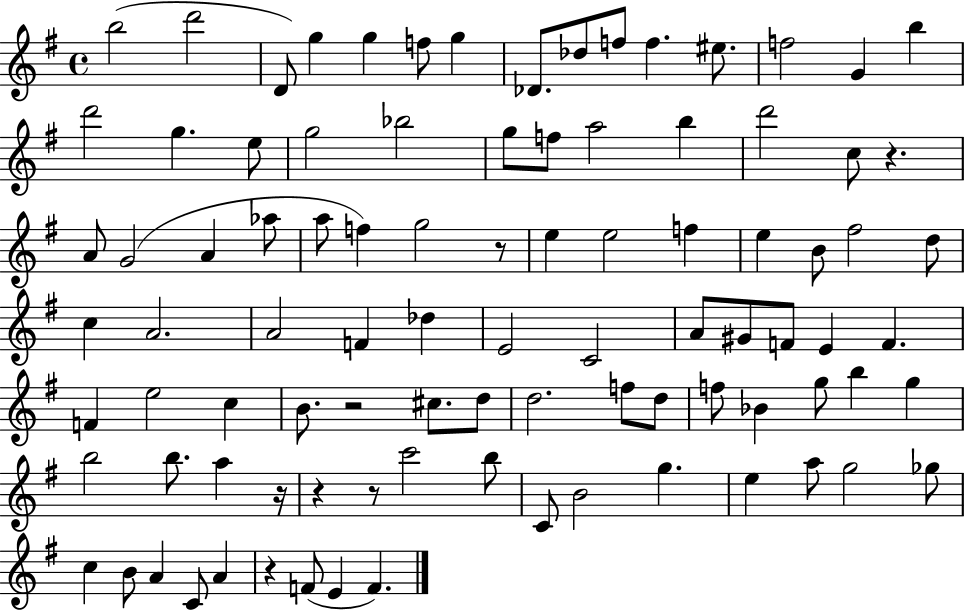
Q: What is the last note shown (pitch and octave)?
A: F4